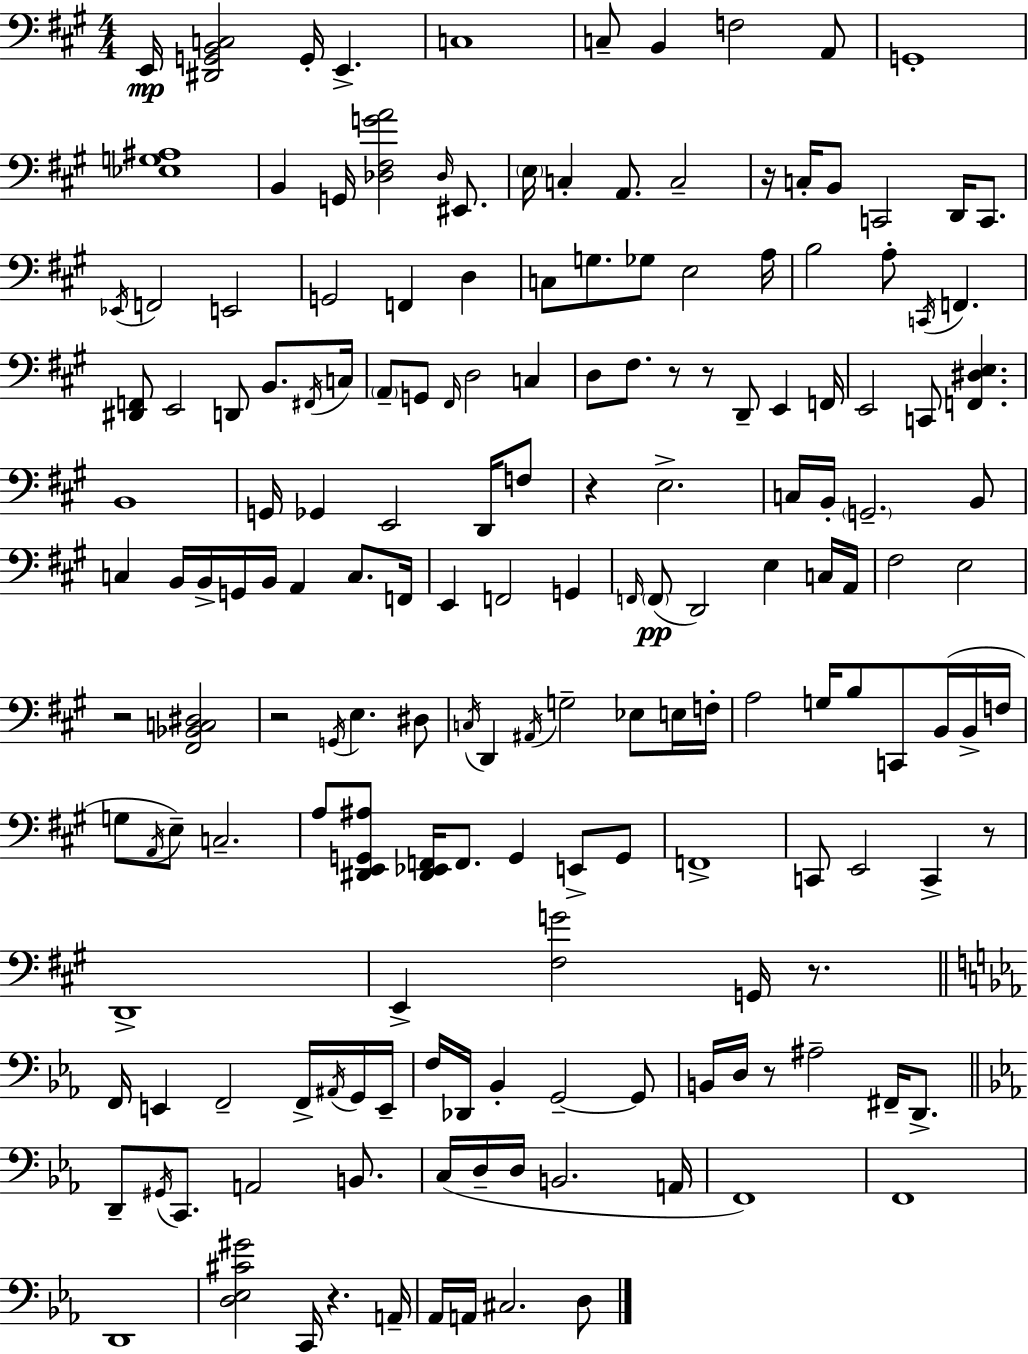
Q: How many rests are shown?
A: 10